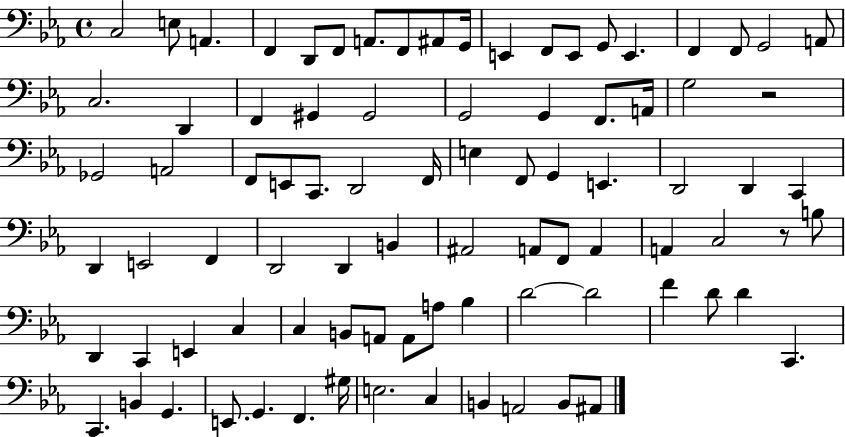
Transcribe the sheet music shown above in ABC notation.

X:1
T:
M:C
L:1/8
K:Eb clef=bass
C,4 =E, =A,,3 | F,,2 D,, F,, =A,,3/2 F,, ^A,, G,,/2 | =E,,2 F,, =E,, G,, =E,,3 | F,,2 F,, G,,4 =A,, |
C,6 D,,2 | F,,2 ^G,,2 ^G,,4 | G,,4 G,,2 F,,3/2 =A,,/2 | G,4 z4 |
_G,,4 =A,,4 | F,, =E,, C,,3/2 D,,4 F,,/2 | =E,2 F,, G,,2 =E,,3 | D,,4 D,,2 C,,2 |
D,,2 =E,,4 F,,2 | D,,4 D,,2 =B,,2 | ^A,,4 =A,, F,, =A,,2 | =A,,2 C,4 z =B, |
D,,2 C,,2 =E,,2 C,2 | C,2 =B,, =A,, =A,, =A, _B,2 | D4- D4 | F2 D D2 C,,3 |
C,,3 =B,,2 G,,3 | =E,,3/2 G,,3 F,,3 ^G,/2 | =E,6 C,2 | =B,,2 =A,,4 =B,, ^A,, |]